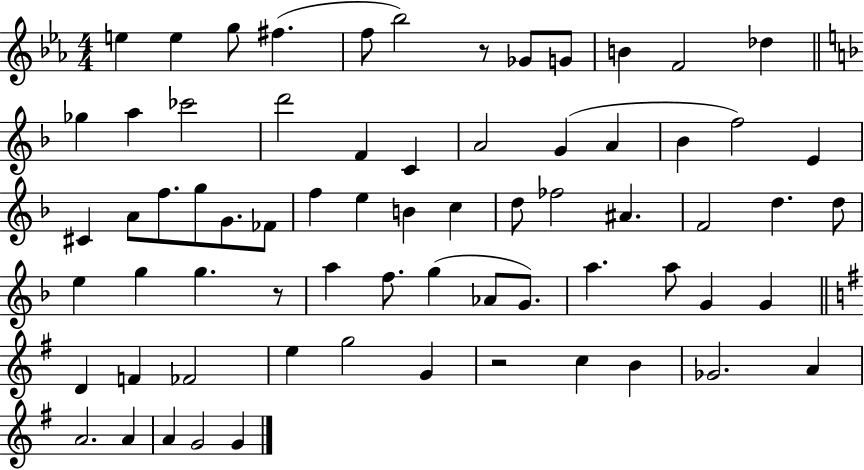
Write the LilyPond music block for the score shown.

{
  \clef treble
  \numericTimeSignature
  \time 4/4
  \key ees \major
  e''4 e''4 g''8 fis''4.( | f''8 bes''2) r8 ges'8 g'8 | b'4 f'2 des''4 | \bar "||" \break \key f \major ges''4 a''4 ces'''2 | d'''2 f'4 c'4 | a'2 g'4( a'4 | bes'4 f''2) e'4 | \break cis'4 a'8 f''8. g''8 g'8. fes'8 | f''4 e''4 b'4 c''4 | d''8 fes''2 ais'4. | f'2 d''4. d''8 | \break e''4 g''4 g''4. r8 | a''4 f''8. g''4( aes'8 g'8.) | a''4. a''8 g'4 g'4 | \bar "||" \break \key e \minor d'4 f'4 fes'2 | e''4 g''2 g'4 | r2 c''4 b'4 | ges'2. a'4 | \break a'2. a'4 | a'4 g'2 g'4 | \bar "|."
}